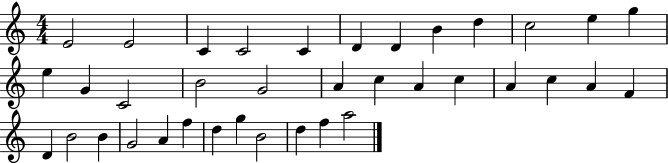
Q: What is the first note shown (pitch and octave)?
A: E4